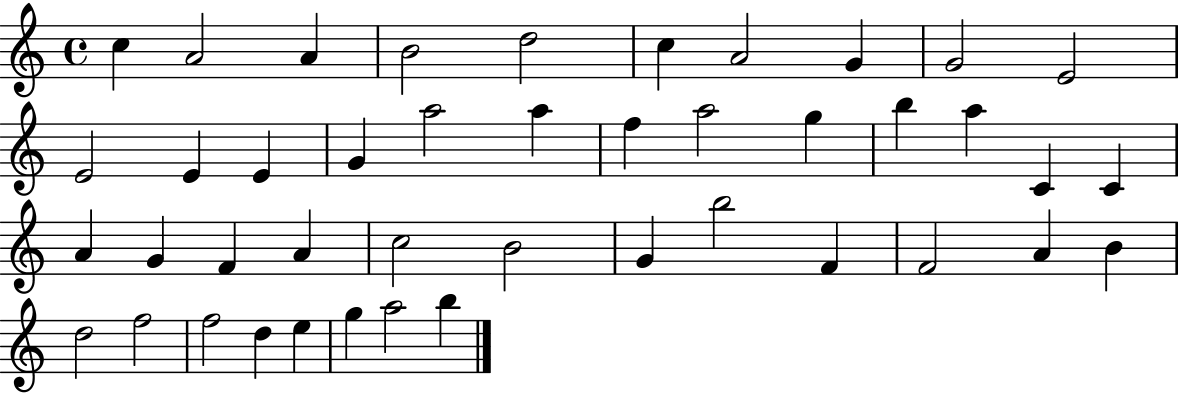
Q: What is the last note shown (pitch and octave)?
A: B5